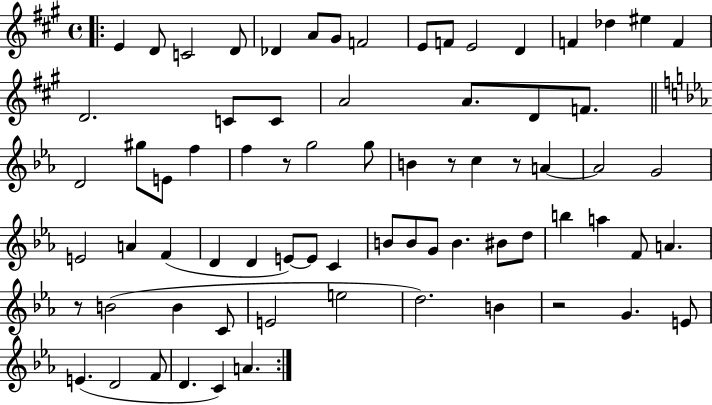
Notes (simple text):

E4/q D4/e C4/h D4/e Db4/q A4/e G#4/e F4/h E4/e F4/e E4/h D4/q F4/q Db5/q E#5/q F4/q D4/h. C4/e C4/e A4/h A4/e. D4/e F4/e. D4/h G#5/e E4/e F5/q F5/q R/e G5/h G5/e B4/q R/e C5/q R/e A4/q A4/h G4/h E4/h A4/q F4/q D4/q D4/q E4/e E4/e C4/q B4/e B4/e G4/e B4/q. B#4/e D5/e B5/q A5/q F4/e A4/q. R/e B4/h B4/q C4/e E4/h E5/h D5/h. B4/q R/h G4/q. E4/e E4/q. D4/h F4/e D4/q. C4/q A4/q.